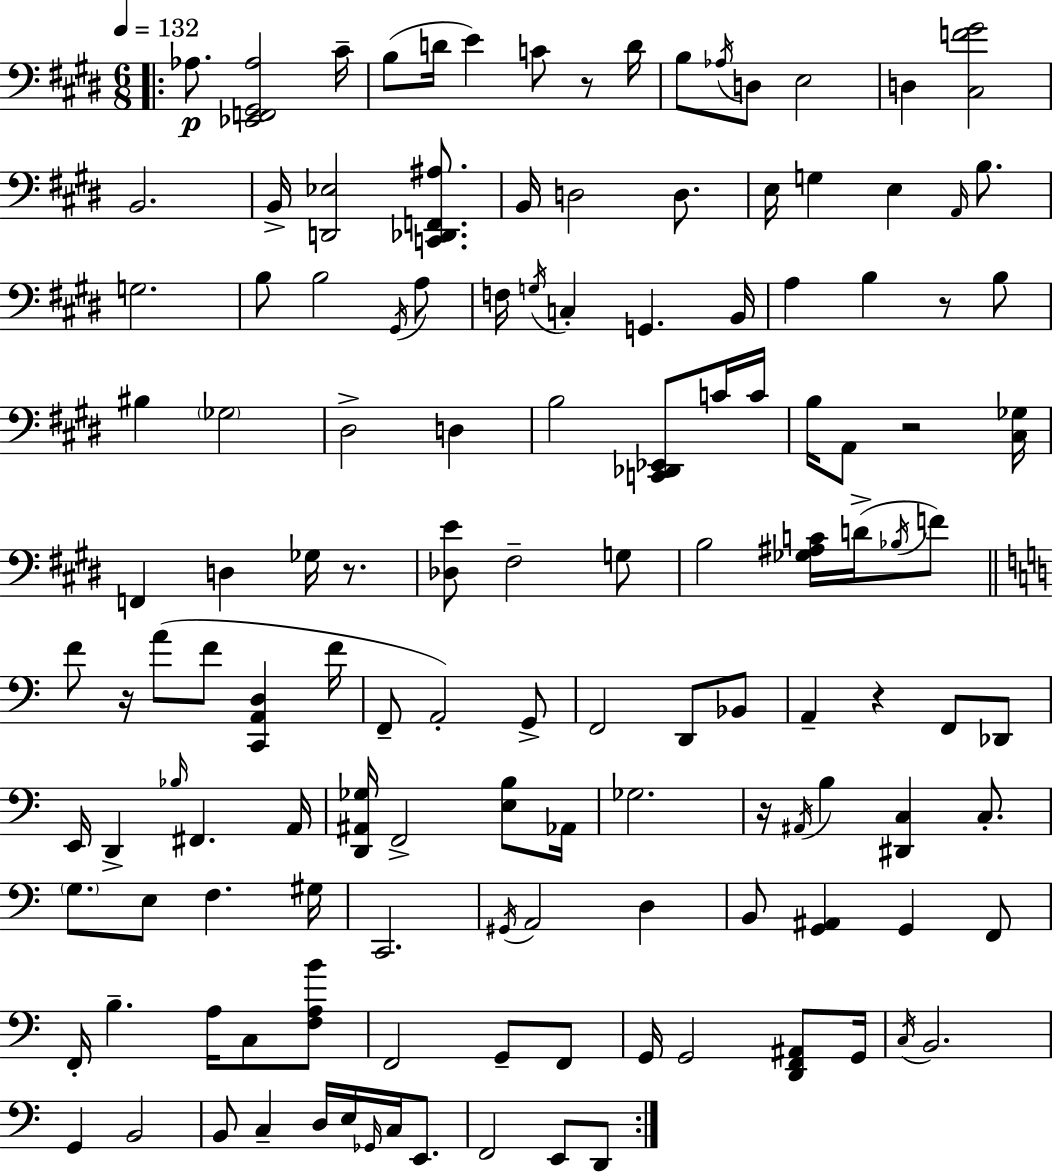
X:1
T:
M:6/8
L:1/8
Q:1/4=132
K:E clef=bass
|: !p!_A,3/2 [_E,,=F,,G,,_A,]4 !tenuto!C/2 | (B, =D/2 E2) =C z =D/2 | B, {/_A,/2} =D, E,4 | =D,2 [C,=FG]4 |
B,,6 | !accent!B,,/2 [=D,,_E,]4 [=C,,_D,,=F,,^A,]3/2 | B,,/2 =D,4 =D,3/2 | E,/2 =G,2 E,2 {A,,/2} B,3/2 |
=G,6 | B, B,4 {/G,,/2} A, | =F,/2 {/=G,/2} .=C,2 =G,,3 B,,/2 | A,2 B,2 z B, |
^B,2 _G,4 | !accent!D,4 =D,2 | B,4 [=C,,_D,,_E,,] =C/2 =C/2 | B,/2 A,, z4 [C,_G,]/2 |
=F,,2 =D,2 _G,/2 z3/2 | [_D,E] !tenuto!F,4 =G, | B,4 [_G,^A,=C]/2 (!accent!=D/2 {/_B,/2} =F) ||
K:C clef=bass
F z/2 (A F [C,,A,,D,]2 F/2 | !tenuto!F,, .A,,4) !accent!G,, | F,,4 D,, _B,, | !tenuto!A,,2 z2 F,, _D,, |
E,,/2 !accent!D,,2 {_B,/2} ^F,,3 A,,/2 | [D,,^A,,_G,]/2 !accent!F,,4 [E,B,] _A,,/2 | _G,6 | z/2 {/^A,,/2} B,2 [^D,,C,]2 .C,3/2 |
G,3/2 E, F,3 ^G,/2 | C,,6 | {/^G,,/2} A,,4 D,2 | B,, [G,,^A,,]2 G,,2 F,, |
.F,,/2 !tenuto!B,3 A,/2 C, [F,A,B] | F,,4 !tenuto!G,, F,, | G,,/2 G,,4 [D,,F,,^A,,] G,,/2 | {/C,/2} B,,6 |
G,,2 B,,4 | B,, !tenuto!C,2 D,/2 E,/2 {_G,,/2} C,/2 E,,3/2 | F,,4 E,, D,, :|